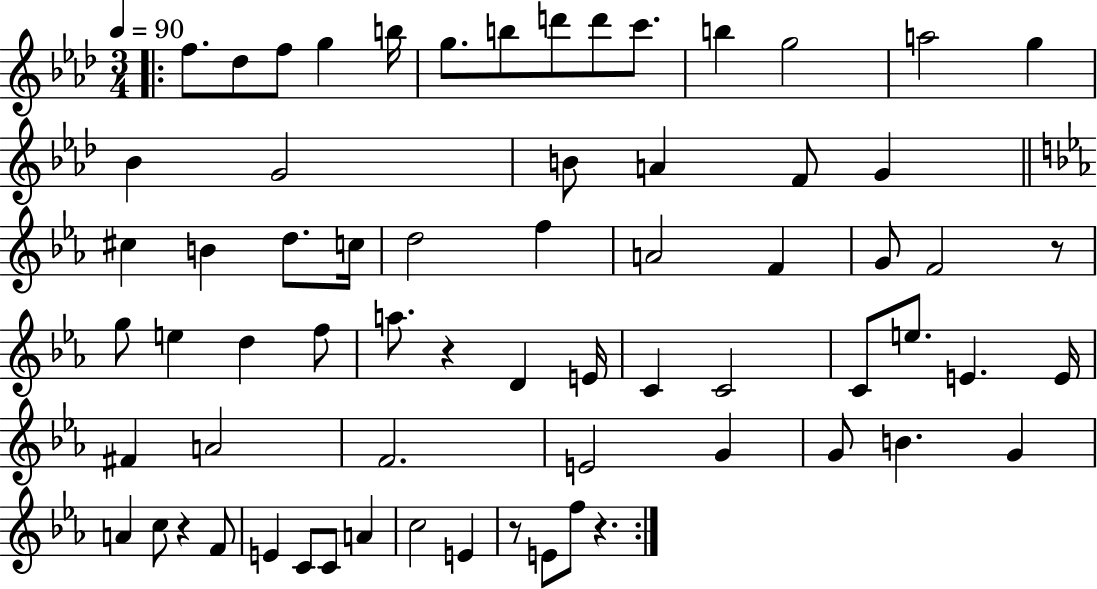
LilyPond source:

{
  \clef treble
  \numericTimeSignature
  \time 3/4
  \key aes \major
  \tempo 4 = 90
  \repeat volta 2 { \bar ".|:" f''8. des''8 f''8 g''4 b''16 | g''8. b''8 d'''8 d'''8 c'''8. | b''4 g''2 | a''2 g''4 | \break bes'4 g'2 | b'8 a'4 f'8 g'4 | \bar "||" \break \key ees \major cis''4 b'4 d''8. c''16 | d''2 f''4 | a'2 f'4 | g'8 f'2 r8 | \break g''8 e''4 d''4 f''8 | a''8. r4 d'4 e'16 | c'4 c'2 | c'8 e''8. e'4. e'16 | \break fis'4 a'2 | f'2. | e'2 g'4 | g'8 b'4. g'4 | \break a'4 c''8 r4 f'8 | e'4 c'8 c'8 a'4 | c''2 e'4 | r8 e'8 f''8 r4. | \break }
}